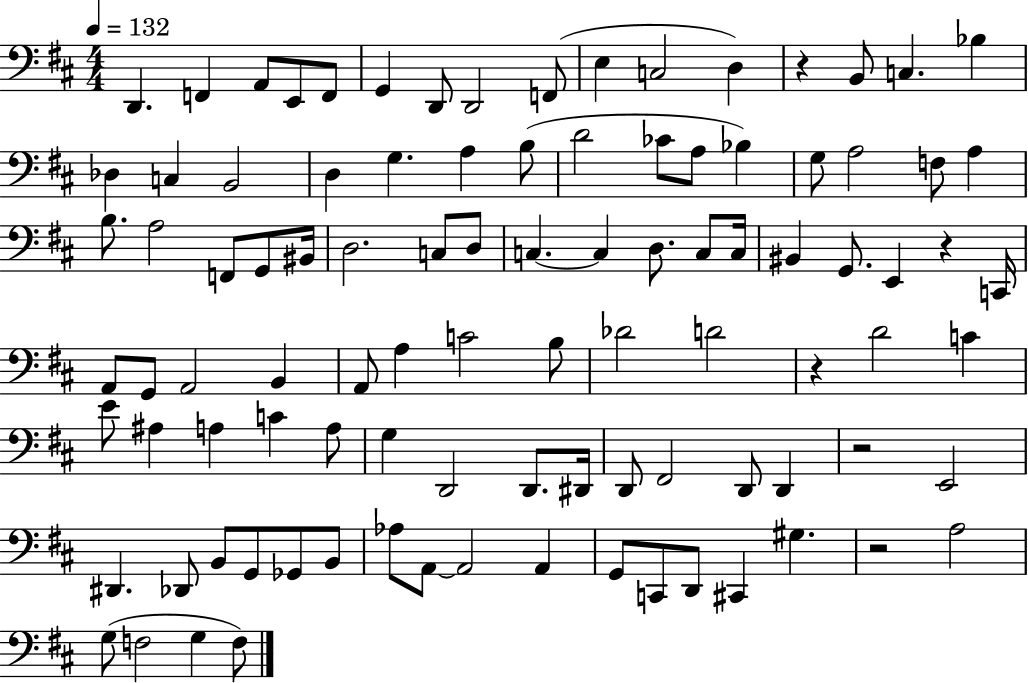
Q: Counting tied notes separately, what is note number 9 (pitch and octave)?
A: F2